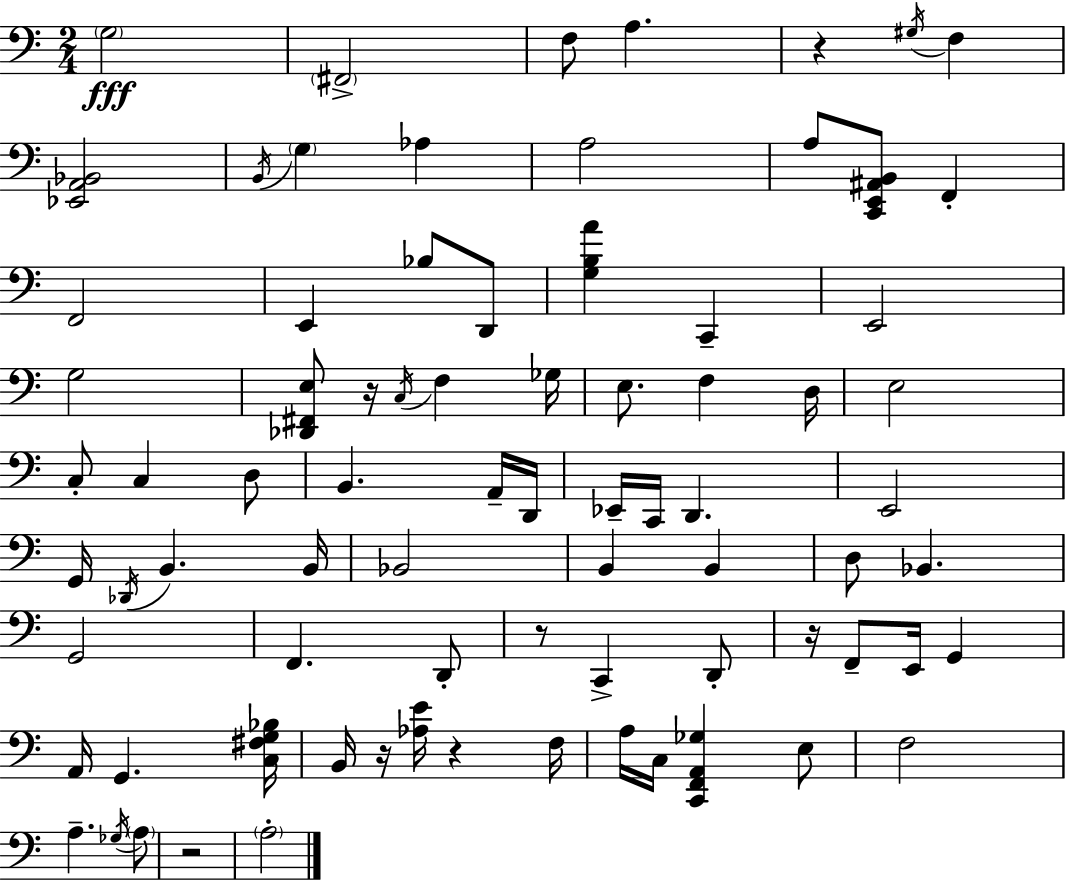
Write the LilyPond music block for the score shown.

{
  \clef bass
  \numericTimeSignature
  \time 2/4
  \key a \minor
  \parenthesize g2\fff | \parenthesize fis,2-> | f8 a4. | r4 \acciaccatura { gis16 } f4 | \break <ees, a, bes,>2 | \acciaccatura { b,16 } \parenthesize g4 aes4 | a2 | a8 <c, e, ais, b,>8 f,4-. | \break f,2 | e,4 bes8 d,8 | <g b a'>4 c,4-- | e,2 | \break g2 | <des, fis, e>8 r16 \acciaccatura { c16 } f4 ges16 | e8. f4 d16 | e2 | \break c8-. c4 d8 | b,4. a,16-- d,16 | ees,16-- c,16 d,4. | e,2 | \break g,16 \acciaccatura { des,16 } b,4. b,16 | bes,2 | b,4 b,4 | d8 bes,4. | \break g,2 | f,4. d,8-. | r8 c,4-> d,8-. | r16 f,8-- e,16 g,4 | \break a,16 g,4. <c fis g bes>16 | b,16 r16 <aes e'>16 r4 f16 | a16 c16 <c, f, a, ges>4 e8 | f2 | \break a4.-- \acciaccatura { ges16 } \parenthesize a8 | r2 | \parenthesize a2-. | \bar "|."
}